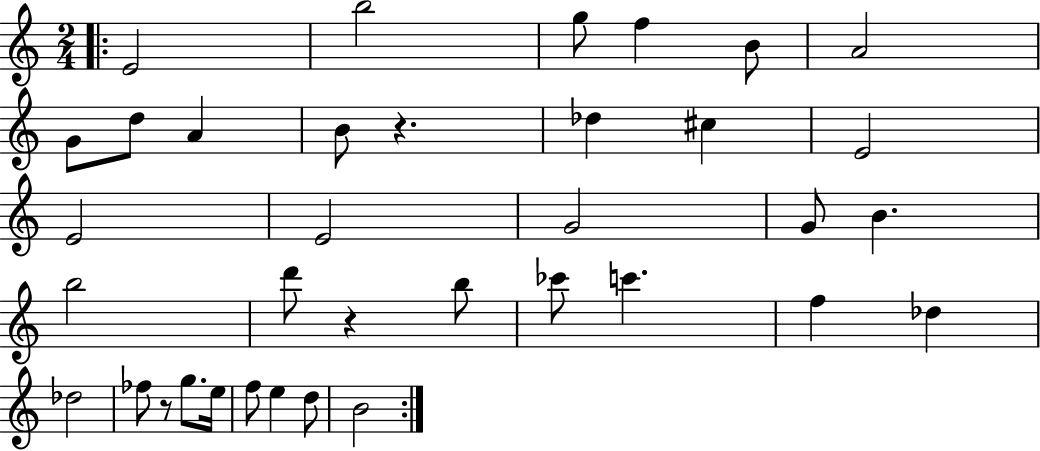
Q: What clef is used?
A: treble